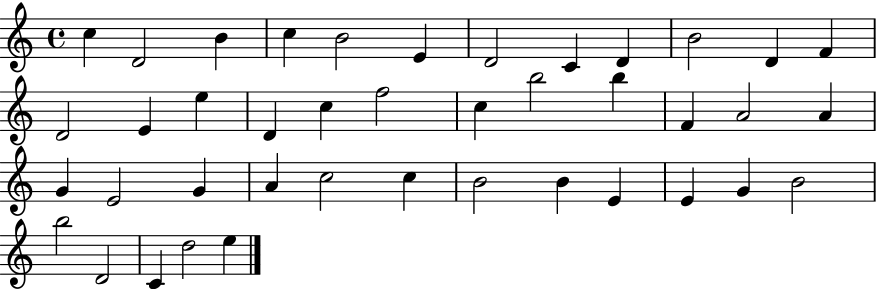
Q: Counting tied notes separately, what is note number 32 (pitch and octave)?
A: B4